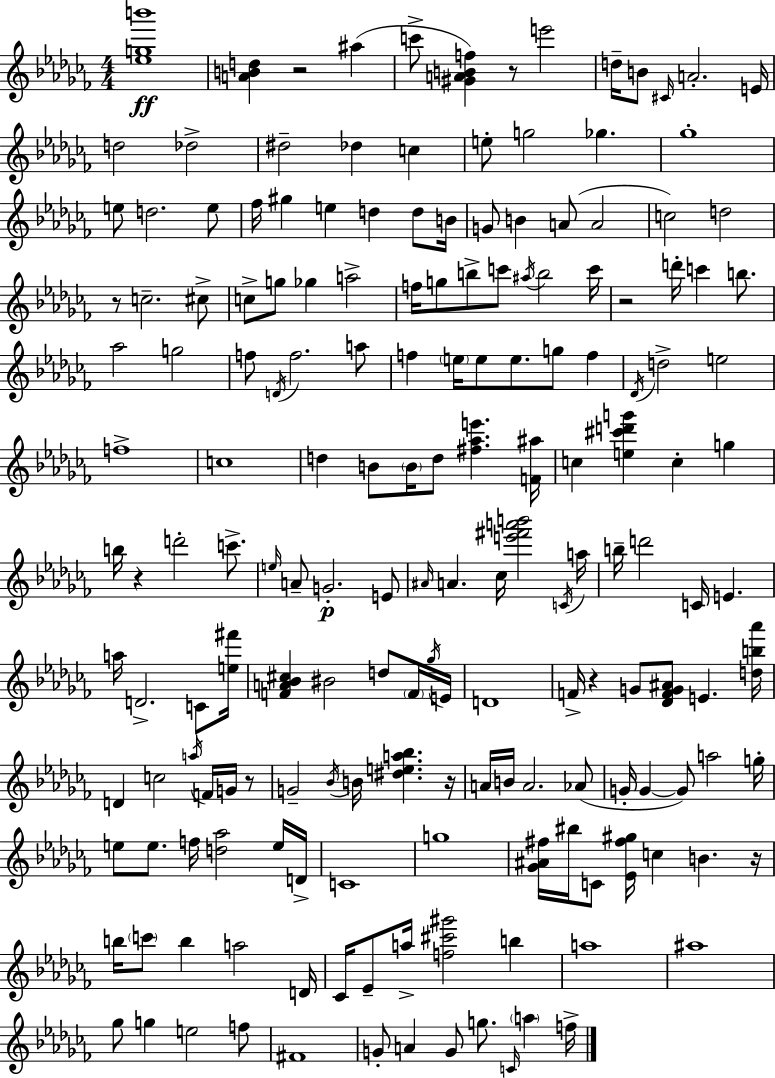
X:1
T:
M:4/4
L:1/8
K:Abm
!ff![e=g=b']8 | [=A=B=d]2 z4 (^a2 | !accent!=c' [^G=A=B=f]2) z =e'4 | !tenuto!=d/2 =B {^C/2} .=A6 =E/2 |
=d4 !accent!_d4 | !tenuto!^d4 _d2 =c2 | .=e =g4 _g3 | .g8 |
=e =d6 =e | f/2 ^g2 =e2 =d2 =d =B/2 | =G =B2 (=A =A4 | =c4) =d4 |
z !tenuto!=c6 !accent!^c | !accent!=c =g _g2 !accent!=a4 | =f/2 =g !accent!=b =c' {/^a/2} =b4 =c'/2 | z4 .=d'/2 =c'2 =b3/2 |
a4 =g4 | =f {/=D/2} =f6 =a | =f2 =e/2 =e =e3/2 =g =f2 | {/D/2} !accent!=d4 =e4 |
!accent!=f8 | =c8 | =d2 =B =B/2 =d [^fa=e']3 [=F^a]/2 | =c2 [=e^c'=d'=g']2 .=c2 =g2 |
=b/2 z2 .=d'4 !accent!=c'3/2 | {=e/2} !tenuto!=A !p!.=G6 =E | {^A/2} =A3 c/2 [=e'^f'=a'=b']4 {/=C/2} =a/2 | !tenuto!=b/2 =d'4 =C/2 =E3 |
=a/2 !accent!=D6 =C [=e^f']/2 | [=F=AB^c]2 ^B4 =d =F/2 {/g/2} =E/2 | =D8 | !accent!=F/2 z2 =G [D=F=G^A] =E3 [=d=b_a']/2 |
=D2 =c4 {/=a/2} =F/2 =G/2 z | !tenuto!=G4 {/B/2} =B/2 [^d=e=a_b]3 z/2 | =A/2 =B/2 =A6 (_A | .=G/2 =G2- =G) =a4 .=g/2 |
=e =e3/2 =f/2 [=da]4 =e/2 !accent!=D/2 | =C8 | =g8 | [G^A^f]/2 ^b/2 =C [E^f^g]/2 =c2 =B3 z/2 |
=b/2 =c' =b2 =a4 =D/2 | C/2 !tenuto!E !accent!=a/2 [=f^c'^g']4 =b2 | =a8 | ^a8 |
g =g2 =e4 =f | ^F8 | .=G =A2 =G =g3/2 {=C/2} =a2 !accent!=f/2 |]